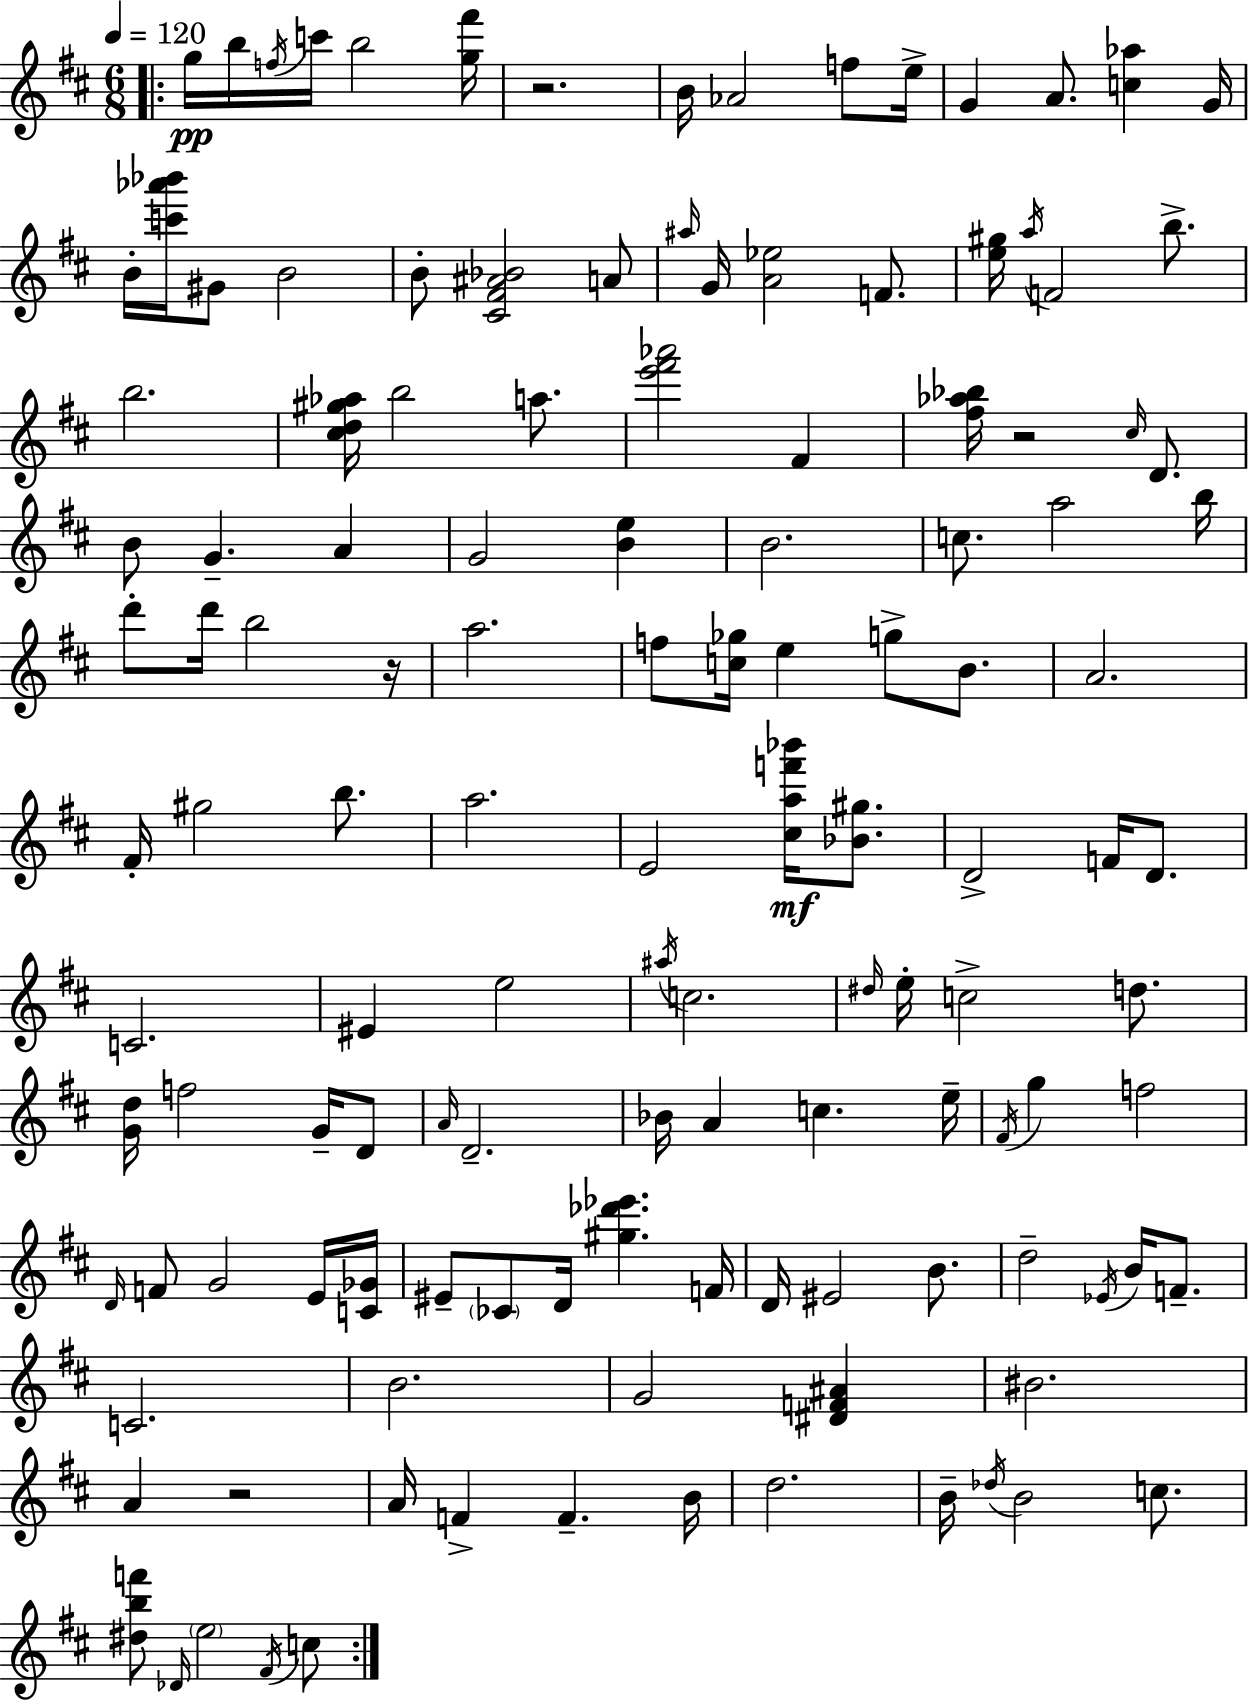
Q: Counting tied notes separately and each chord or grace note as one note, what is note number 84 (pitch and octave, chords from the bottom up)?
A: A4